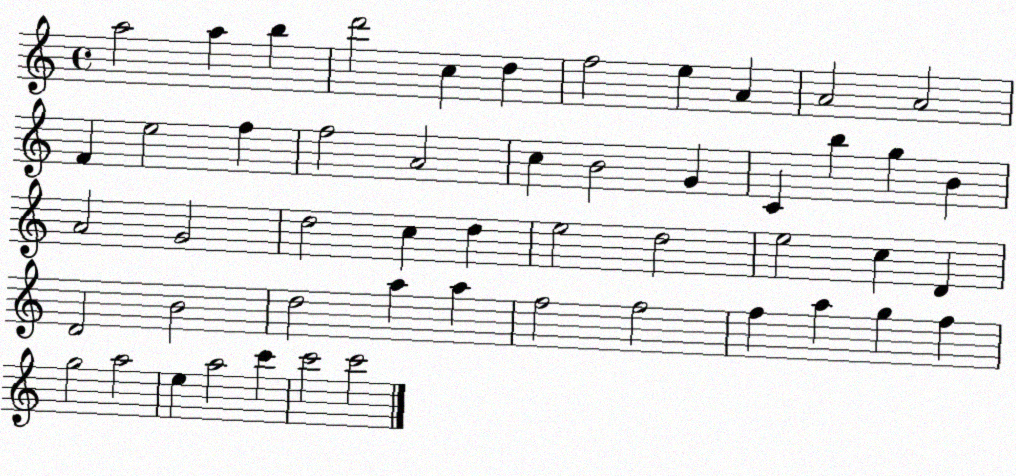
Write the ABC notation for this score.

X:1
T:
M:C
L:1/8
K:C
a4 a2 b2 | d'4 c2 d2 | f4 e2 A2 | A4 A4 |
F2 e4 f2 | f4 A4 | c2 B4 G2 | C2 b2 g2 B2 |
A4 G4 | d4 c2 d2 | e4 d4 | e4 c2 D2 |
D4 B4 | d4 a2 a2 | f4 f4 | f2 a2 g2 f2 |
g4 a4 | e2 a4 c'2 | c'4 c'4 |]